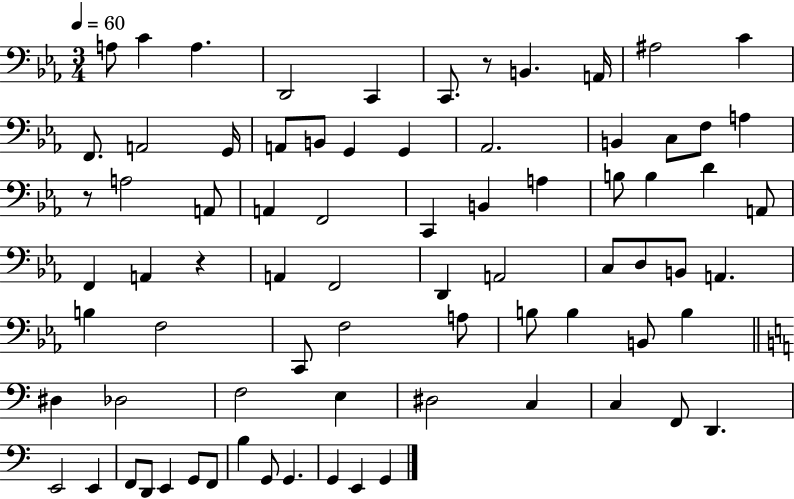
{
  \clef bass
  \numericTimeSignature
  \time 3/4
  \key ees \major
  \tempo 4 = 60
  a8 c'4 a4. | d,2 c,4 | c,8. r8 b,4. a,16 | ais2 c'4 | \break f,8. a,2 g,16 | a,8 b,8 g,4 g,4 | aes,2. | b,4 c8 f8 a4 | \break r8 a2 a,8 | a,4 f,2 | c,4 b,4 a4 | b8 b4 d'4 a,8 | \break f,4 a,4 r4 | a,4 f,2 | d,4 a,2 | c8 d8 b,8 a,4. | \break b4 f2 | c,8 f2 a8 | b8 b4 b,8 b4 | \bar "||" \break \key c \major dis4 des2 | f2 e4 | dis2 c4 | c4 f,8 d,4. | \break e,2 e,4 | f,8 d,8 e,4 g,8 f,8 | b4 g,8 g,4. | g,4 e,4 g,4 | \break \bar "|."
}